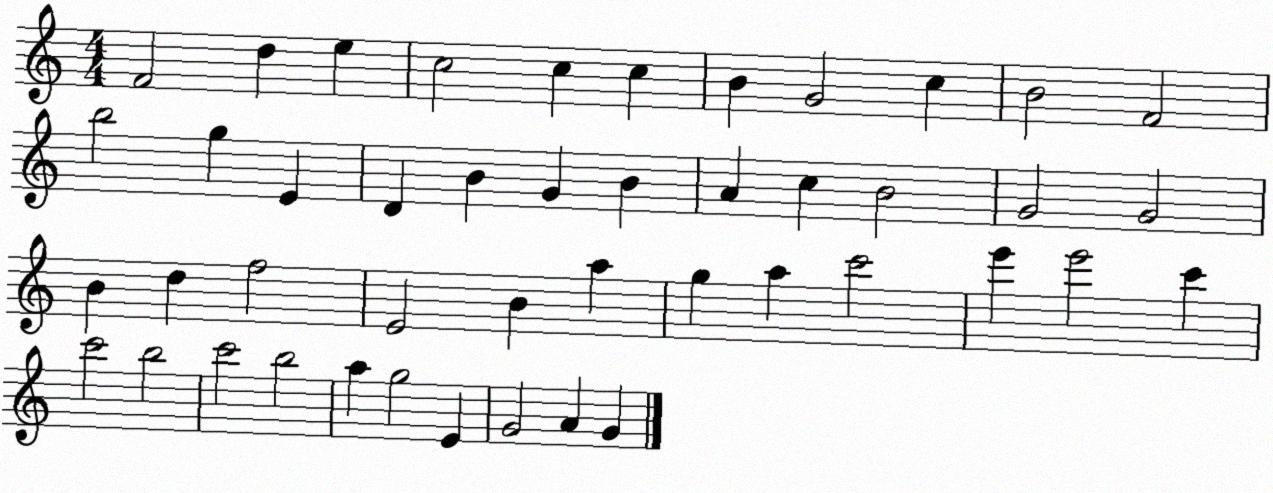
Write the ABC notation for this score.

X:1
T:
M:4/4
L:1/8
K:C
F4 d2 e2 | c4 c2 c2 | B2 G4 c2 | B4 F4 |
b4 g2 E2 | D2 B2 G2 B2 | A2 c2 B4 | G4 G4 |
B2 d2 f4 | E4 B2 a2 | g2 a2 c'4 | e'2 e'4 c'2 |
c'4 b4 | c'4 b4 | a2 g4 E2 | G4 A2 G2 |]